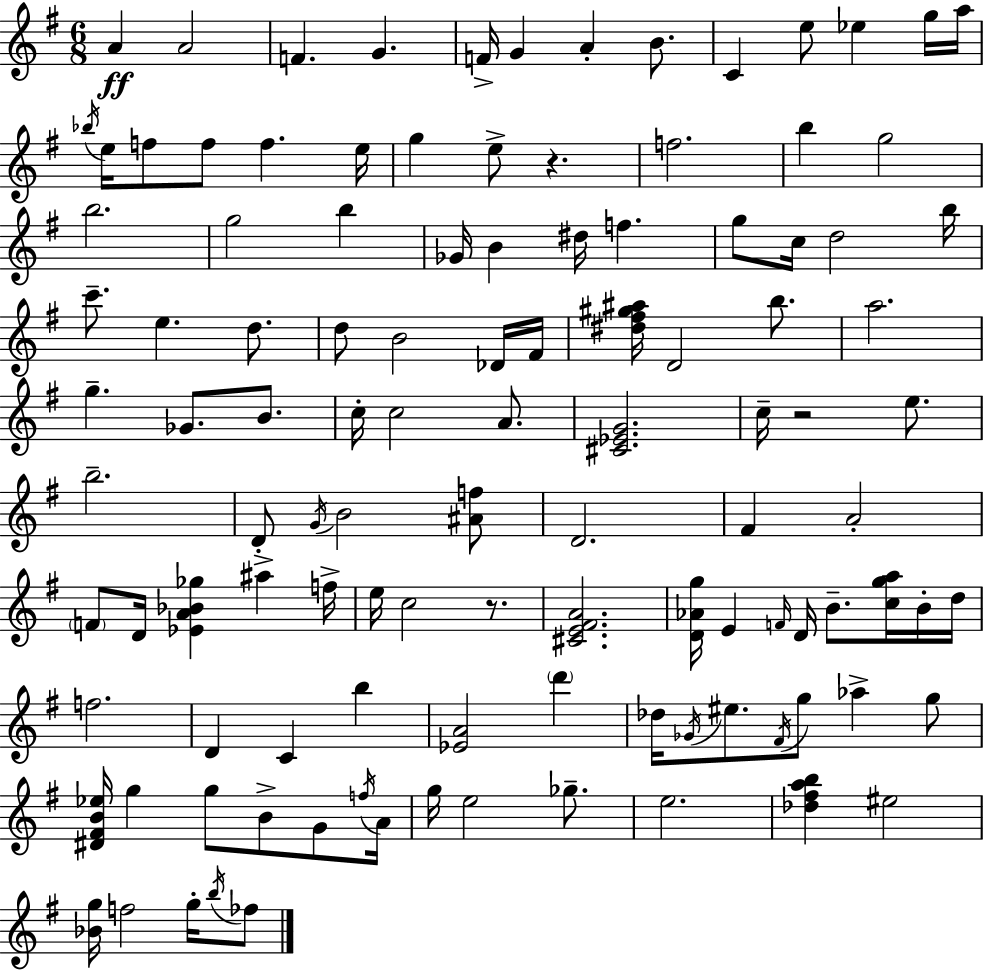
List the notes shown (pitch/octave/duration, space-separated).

A4/q A4/h F4/q. G4/q. F4/s G4/q A4/q B4/e. C4/q E5/e Eb5/q G5/s A5/s {Bb5/s} E5/s F5/e F5/e F5/q. E5/s G5/q E5/e R/q. F5/h. B5/q G5/h B5/h. G5/h B5/q Gb4/s B4/q D#5/s F5/q. G5/e C5/s D5/h B5/s C6/e. E5/q. D5/e. D5/e B4/h Db4/s F#4/s [D#5,F#5,G#5,A#5]/s D4/h B5/e. A5/h. G5/q. Gb4/e. B4/e. C5/s C5/h A4/e. [C#4,Eb4,G4]/h. C5/s R/h E5/e. B5/h. D4/e {G4/s} B4/h [A#4,F5]/e D4/h. F#4/q A4/h F4/e D4/s [Eb4,A4,Bb4,Gb5]/q A#5/q F5/s E5/s C5/h R/e. [C#4,E4,F#4,A4]/h. [D4,Ab4,G5]/s E4/q {F4/s} D4/s B4/e. [C5,G5,A5]/s B4/s D5/s F5/h. D4/q C4/q B5/q [Eb4,A4]/h D6/q Db5/s {Gb4/s} E#5/e. {F#4/s} G5/e Ab5/q G5/e [D#4,F#4,B4,Eb5]/s G5/q G5/e B4/e G4/e {F5/s} A4/s G5/s E5/h Gb5/e. E5/h. [Db5,F#5,A5,B5]/q E#5/h [Bb4,G5]/s F5/h G5/s {B5/s} Fb5/e